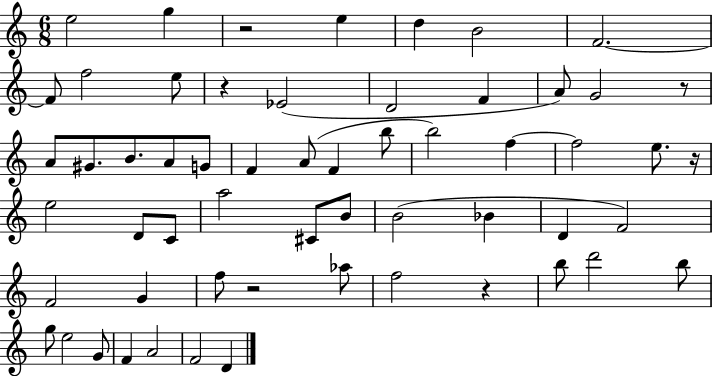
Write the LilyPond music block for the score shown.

{
  \clef treble
  \numericTimeSignature
  \time 6/8
  \key c \major
  e''2 g''4 | r2 e''4 | d''4 b'2 | f'2.~ | \break f'8 f''2 e''8 | r4 ees'2( | d'2 f'4 | a'8) g'2 r8 | \break a'8 gis'8. b'8. a'8 g'8 | f'4 a'8( f'4 b''8 | b''2) f''4~ | f''2 e''8. r16 | \break e''2 d'8 c'8 | a''2 cis'8 b'8 | b'2( bes'4 | d'4 f'2) | \break f'2 g'4 | f''8 r2 aes''8 | f''2 r4 | b''8 d'''2 b''8 | \break g''8 e''2 g'8 | f'4 a'2 | f'2 d'4 | \bar "|."
}